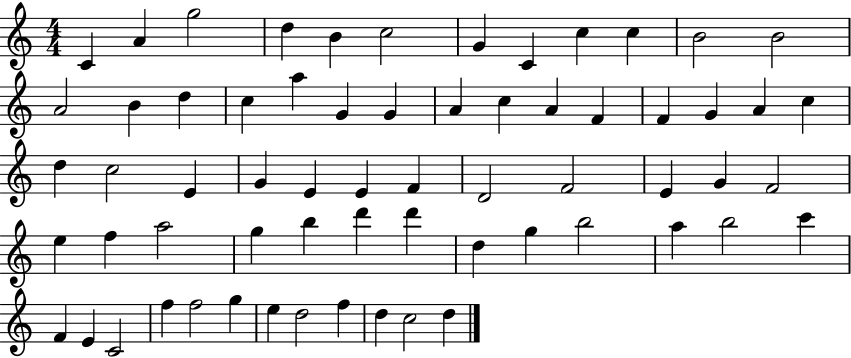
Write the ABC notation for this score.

X:1
T:
M:4/4
L:1/8
K:C
C2 A2 g4 | d2 B2 c4 | G2 C2 c2 c2 | B4 B4 |
A4 B2 d2 | c2 a2 G2 G2 | A2 c2 A2 F2 | F2 G2 A2 c2 |
d2 c4 E2 | G2 E2 E2 F2 | D4 F4 | E2 G2 F4 |
e2 f2 a4 | g2 b2 d'2 d'2 | d2 g2 b4 | a2 b4 c'2 |
F2 E2 C4 | f2 f4 g2 | e2 d4 f2 | d2 c4 d2 |]